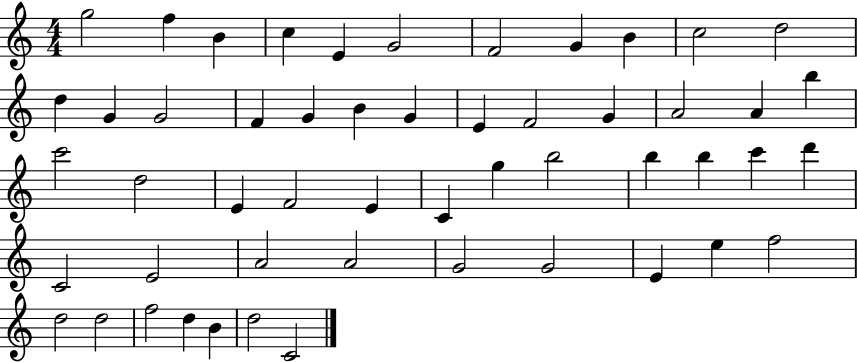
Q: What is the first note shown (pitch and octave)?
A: G5